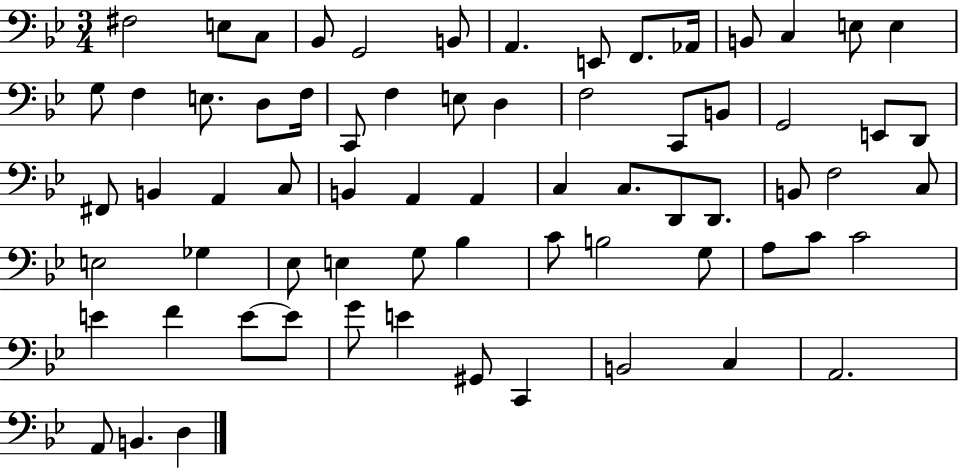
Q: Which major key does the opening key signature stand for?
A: Bb major